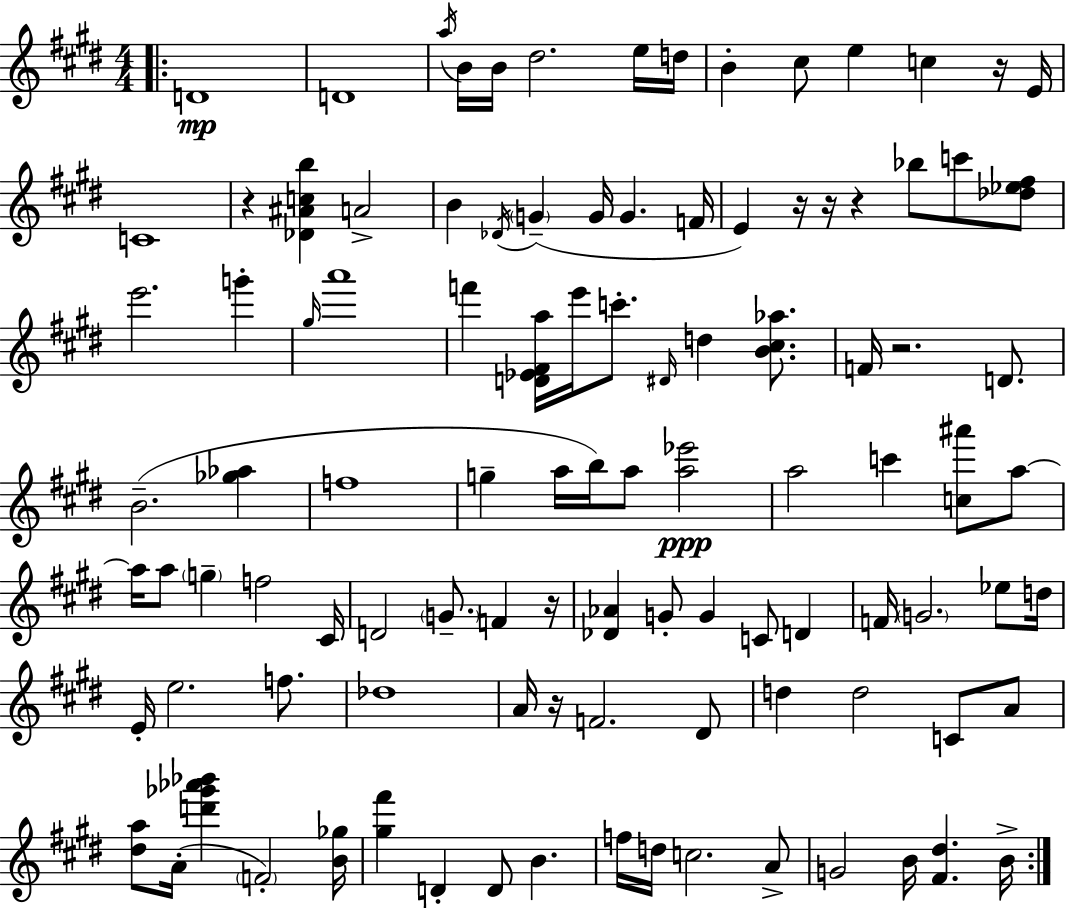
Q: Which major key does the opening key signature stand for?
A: E major